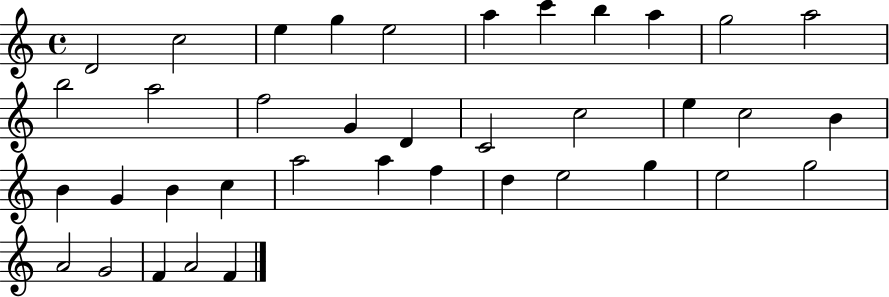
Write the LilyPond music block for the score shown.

{
  \clef treble
  \time 4/4
  \defaultTimeSignature
  \key c \major
  d'2 c''2 | e''4 g''4 e''2 | a''4 c'''4 b''4 a''4 | g''2 a''2 | \break b''2 a''2 | f''2 g'4 d'4 | c'2 c''2 | e''4 c''2 b'4 | \break b'4 g'4 b'4 c''4 | a''2 a''4 f''4 | d''4 e''2 g''4 | e''2 g''2 | \break a'2 g'2 | f'4 a'2 f'4 | \bar "|."
}